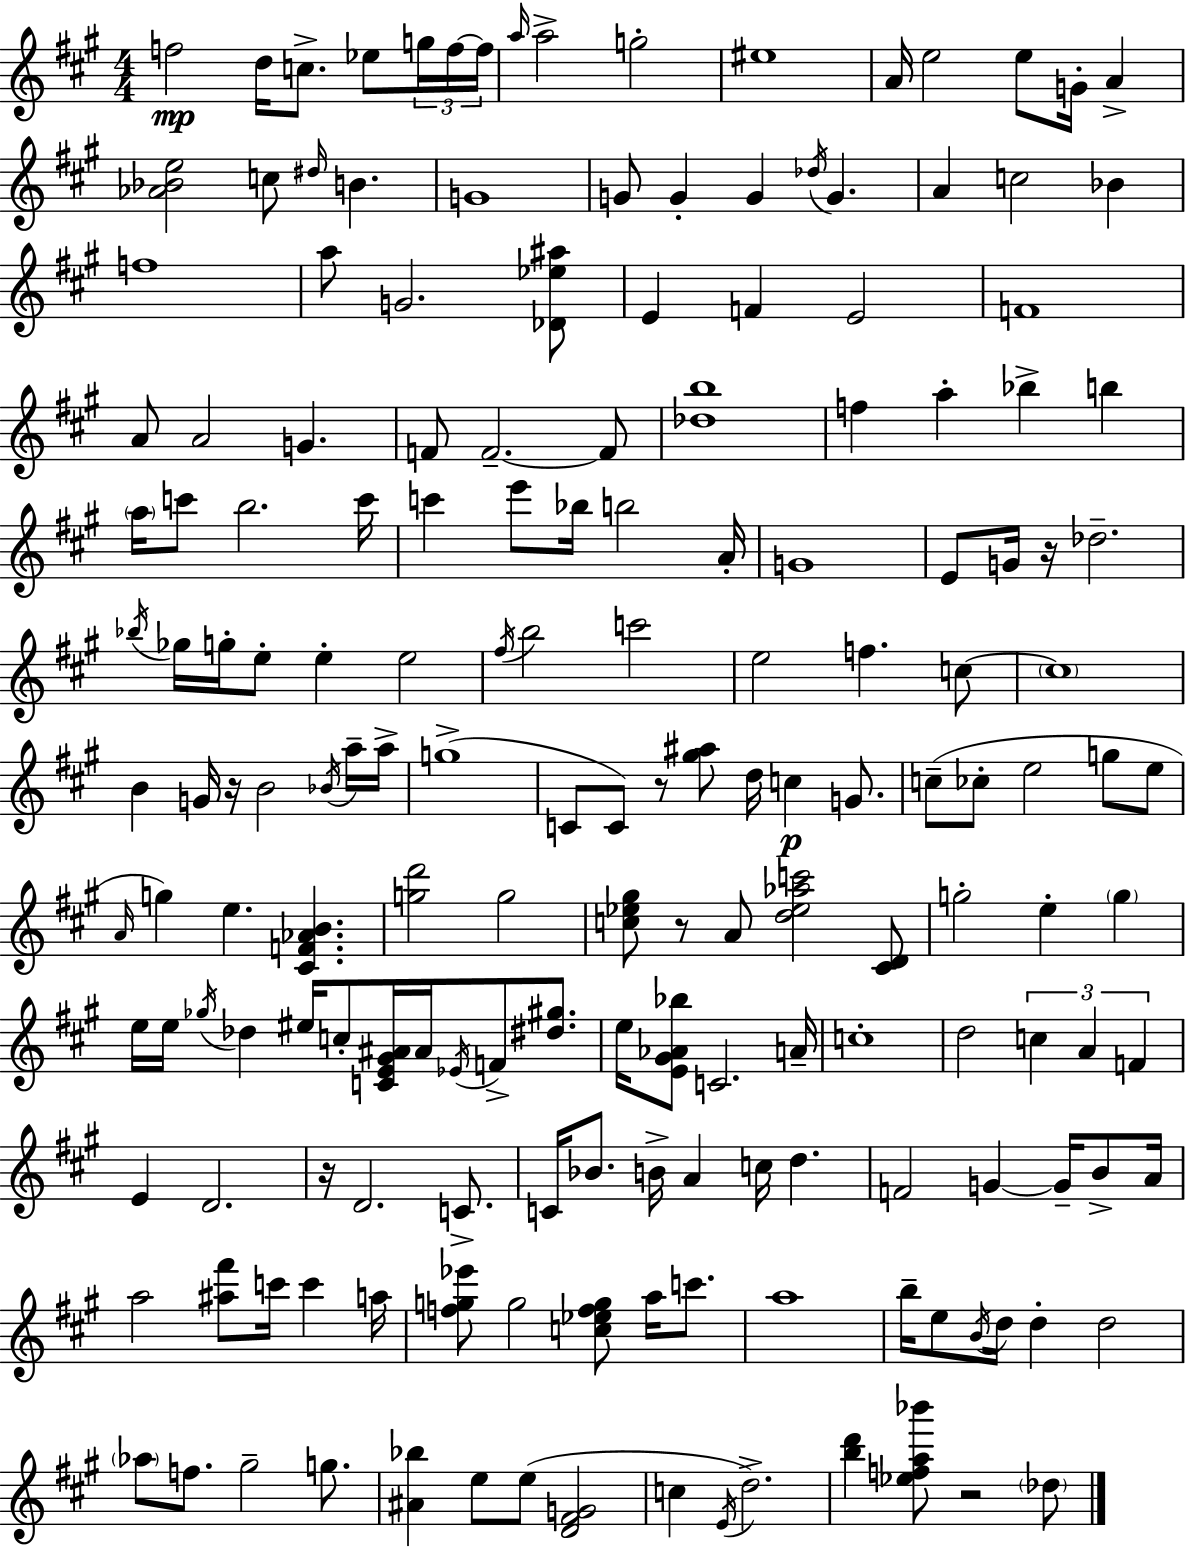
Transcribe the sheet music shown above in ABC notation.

X:1
T:
M:4/4
L:1/8
K:A
!mp!=f4 d/2 !accent!=c3/2 _e (3=g/2 =f/2- =f/2 | {a/2} !accent!a4 .=g4 | ^e8 | A/2 e4 e .=G/2 !accent!A2 |
[_A_Be]4 =c {^d/2} =B3 | =G8 | =G .=G2 =G2 {/_d/2} =G3 | A2 =c4 _B2 |
=f8 | a =G6 [_D_e^a] | E2 =F2 E4 | =F8 |
A A4 =G3 | =F !tenuto!=F6- =F | [_db]8 | =f2 .a2 !accent!_b2 =b2 |
a/2 =c' b6 =c'/2 | =c'2 e' _b/2 =b4 .A/2 | =G8 | E =G/2 z/2 !tenuto!_d6 |
{/_b/2} _g/2 .=g/2 .e .e2 e4 | {/f/2} b4 =c'4 | e4 =f3 =c- | =c8 |
B2 =G/2 z/2 B4 {/_B/2} !tenuto!a/2 !accent!a/2 | (!accent!=g8 | =C =C) z [g^a] d/2 !p!=c2 =G3/2 | (!tenuto!=c ._c e4 =g e |
{A/2} =g2) e3 [C=F_AB]3 | [=gd']4 =g4 | [=c_eg] z A [d_e_a=c']4 [^CD] | .=g4 .e2 =g2 |
e/2 e/2 {/_g/2} _d2 ^e/2 .=c [=C=E^G^A]/2 ^A/2 {/_E/2} !accent!=F [^d^g]3/2 | e/2 [EG_A_b] =C6 !tenuto!=A/2 | .=c8 | d4 (3=c2 A2 =F2 |
E2 D6 | z/2 D6 !accent!=C3/2 | =C/2 _B3/2 !accent!=B/2 A2 =c/2 d3 | =F4 =G2- !tenuto!=G/2 !accent!B A/2 |
a4 [^af'] =c'/2 =c'2 =a/2 | [=f=g_e'] =g4 [=c_e=f=g] a/2 =c'3/2 | a8 | !tenuto!b/2 e {/B/2} d/2 .d2 d4 |
_a =f3/2 !tenuto!g4 =g3/2 | [^A_b]2 e (e [DF=G]4 | =c2 {/E/2} !accent!d6) | [bd']2 [_e=fa_b'] z4 _d |]